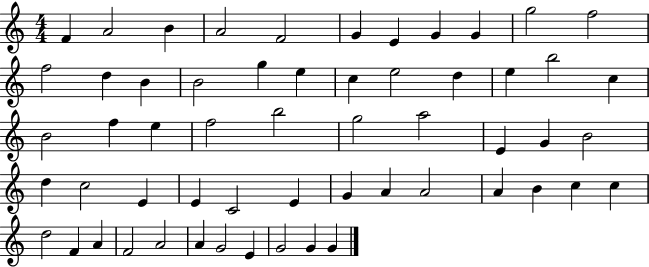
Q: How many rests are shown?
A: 0